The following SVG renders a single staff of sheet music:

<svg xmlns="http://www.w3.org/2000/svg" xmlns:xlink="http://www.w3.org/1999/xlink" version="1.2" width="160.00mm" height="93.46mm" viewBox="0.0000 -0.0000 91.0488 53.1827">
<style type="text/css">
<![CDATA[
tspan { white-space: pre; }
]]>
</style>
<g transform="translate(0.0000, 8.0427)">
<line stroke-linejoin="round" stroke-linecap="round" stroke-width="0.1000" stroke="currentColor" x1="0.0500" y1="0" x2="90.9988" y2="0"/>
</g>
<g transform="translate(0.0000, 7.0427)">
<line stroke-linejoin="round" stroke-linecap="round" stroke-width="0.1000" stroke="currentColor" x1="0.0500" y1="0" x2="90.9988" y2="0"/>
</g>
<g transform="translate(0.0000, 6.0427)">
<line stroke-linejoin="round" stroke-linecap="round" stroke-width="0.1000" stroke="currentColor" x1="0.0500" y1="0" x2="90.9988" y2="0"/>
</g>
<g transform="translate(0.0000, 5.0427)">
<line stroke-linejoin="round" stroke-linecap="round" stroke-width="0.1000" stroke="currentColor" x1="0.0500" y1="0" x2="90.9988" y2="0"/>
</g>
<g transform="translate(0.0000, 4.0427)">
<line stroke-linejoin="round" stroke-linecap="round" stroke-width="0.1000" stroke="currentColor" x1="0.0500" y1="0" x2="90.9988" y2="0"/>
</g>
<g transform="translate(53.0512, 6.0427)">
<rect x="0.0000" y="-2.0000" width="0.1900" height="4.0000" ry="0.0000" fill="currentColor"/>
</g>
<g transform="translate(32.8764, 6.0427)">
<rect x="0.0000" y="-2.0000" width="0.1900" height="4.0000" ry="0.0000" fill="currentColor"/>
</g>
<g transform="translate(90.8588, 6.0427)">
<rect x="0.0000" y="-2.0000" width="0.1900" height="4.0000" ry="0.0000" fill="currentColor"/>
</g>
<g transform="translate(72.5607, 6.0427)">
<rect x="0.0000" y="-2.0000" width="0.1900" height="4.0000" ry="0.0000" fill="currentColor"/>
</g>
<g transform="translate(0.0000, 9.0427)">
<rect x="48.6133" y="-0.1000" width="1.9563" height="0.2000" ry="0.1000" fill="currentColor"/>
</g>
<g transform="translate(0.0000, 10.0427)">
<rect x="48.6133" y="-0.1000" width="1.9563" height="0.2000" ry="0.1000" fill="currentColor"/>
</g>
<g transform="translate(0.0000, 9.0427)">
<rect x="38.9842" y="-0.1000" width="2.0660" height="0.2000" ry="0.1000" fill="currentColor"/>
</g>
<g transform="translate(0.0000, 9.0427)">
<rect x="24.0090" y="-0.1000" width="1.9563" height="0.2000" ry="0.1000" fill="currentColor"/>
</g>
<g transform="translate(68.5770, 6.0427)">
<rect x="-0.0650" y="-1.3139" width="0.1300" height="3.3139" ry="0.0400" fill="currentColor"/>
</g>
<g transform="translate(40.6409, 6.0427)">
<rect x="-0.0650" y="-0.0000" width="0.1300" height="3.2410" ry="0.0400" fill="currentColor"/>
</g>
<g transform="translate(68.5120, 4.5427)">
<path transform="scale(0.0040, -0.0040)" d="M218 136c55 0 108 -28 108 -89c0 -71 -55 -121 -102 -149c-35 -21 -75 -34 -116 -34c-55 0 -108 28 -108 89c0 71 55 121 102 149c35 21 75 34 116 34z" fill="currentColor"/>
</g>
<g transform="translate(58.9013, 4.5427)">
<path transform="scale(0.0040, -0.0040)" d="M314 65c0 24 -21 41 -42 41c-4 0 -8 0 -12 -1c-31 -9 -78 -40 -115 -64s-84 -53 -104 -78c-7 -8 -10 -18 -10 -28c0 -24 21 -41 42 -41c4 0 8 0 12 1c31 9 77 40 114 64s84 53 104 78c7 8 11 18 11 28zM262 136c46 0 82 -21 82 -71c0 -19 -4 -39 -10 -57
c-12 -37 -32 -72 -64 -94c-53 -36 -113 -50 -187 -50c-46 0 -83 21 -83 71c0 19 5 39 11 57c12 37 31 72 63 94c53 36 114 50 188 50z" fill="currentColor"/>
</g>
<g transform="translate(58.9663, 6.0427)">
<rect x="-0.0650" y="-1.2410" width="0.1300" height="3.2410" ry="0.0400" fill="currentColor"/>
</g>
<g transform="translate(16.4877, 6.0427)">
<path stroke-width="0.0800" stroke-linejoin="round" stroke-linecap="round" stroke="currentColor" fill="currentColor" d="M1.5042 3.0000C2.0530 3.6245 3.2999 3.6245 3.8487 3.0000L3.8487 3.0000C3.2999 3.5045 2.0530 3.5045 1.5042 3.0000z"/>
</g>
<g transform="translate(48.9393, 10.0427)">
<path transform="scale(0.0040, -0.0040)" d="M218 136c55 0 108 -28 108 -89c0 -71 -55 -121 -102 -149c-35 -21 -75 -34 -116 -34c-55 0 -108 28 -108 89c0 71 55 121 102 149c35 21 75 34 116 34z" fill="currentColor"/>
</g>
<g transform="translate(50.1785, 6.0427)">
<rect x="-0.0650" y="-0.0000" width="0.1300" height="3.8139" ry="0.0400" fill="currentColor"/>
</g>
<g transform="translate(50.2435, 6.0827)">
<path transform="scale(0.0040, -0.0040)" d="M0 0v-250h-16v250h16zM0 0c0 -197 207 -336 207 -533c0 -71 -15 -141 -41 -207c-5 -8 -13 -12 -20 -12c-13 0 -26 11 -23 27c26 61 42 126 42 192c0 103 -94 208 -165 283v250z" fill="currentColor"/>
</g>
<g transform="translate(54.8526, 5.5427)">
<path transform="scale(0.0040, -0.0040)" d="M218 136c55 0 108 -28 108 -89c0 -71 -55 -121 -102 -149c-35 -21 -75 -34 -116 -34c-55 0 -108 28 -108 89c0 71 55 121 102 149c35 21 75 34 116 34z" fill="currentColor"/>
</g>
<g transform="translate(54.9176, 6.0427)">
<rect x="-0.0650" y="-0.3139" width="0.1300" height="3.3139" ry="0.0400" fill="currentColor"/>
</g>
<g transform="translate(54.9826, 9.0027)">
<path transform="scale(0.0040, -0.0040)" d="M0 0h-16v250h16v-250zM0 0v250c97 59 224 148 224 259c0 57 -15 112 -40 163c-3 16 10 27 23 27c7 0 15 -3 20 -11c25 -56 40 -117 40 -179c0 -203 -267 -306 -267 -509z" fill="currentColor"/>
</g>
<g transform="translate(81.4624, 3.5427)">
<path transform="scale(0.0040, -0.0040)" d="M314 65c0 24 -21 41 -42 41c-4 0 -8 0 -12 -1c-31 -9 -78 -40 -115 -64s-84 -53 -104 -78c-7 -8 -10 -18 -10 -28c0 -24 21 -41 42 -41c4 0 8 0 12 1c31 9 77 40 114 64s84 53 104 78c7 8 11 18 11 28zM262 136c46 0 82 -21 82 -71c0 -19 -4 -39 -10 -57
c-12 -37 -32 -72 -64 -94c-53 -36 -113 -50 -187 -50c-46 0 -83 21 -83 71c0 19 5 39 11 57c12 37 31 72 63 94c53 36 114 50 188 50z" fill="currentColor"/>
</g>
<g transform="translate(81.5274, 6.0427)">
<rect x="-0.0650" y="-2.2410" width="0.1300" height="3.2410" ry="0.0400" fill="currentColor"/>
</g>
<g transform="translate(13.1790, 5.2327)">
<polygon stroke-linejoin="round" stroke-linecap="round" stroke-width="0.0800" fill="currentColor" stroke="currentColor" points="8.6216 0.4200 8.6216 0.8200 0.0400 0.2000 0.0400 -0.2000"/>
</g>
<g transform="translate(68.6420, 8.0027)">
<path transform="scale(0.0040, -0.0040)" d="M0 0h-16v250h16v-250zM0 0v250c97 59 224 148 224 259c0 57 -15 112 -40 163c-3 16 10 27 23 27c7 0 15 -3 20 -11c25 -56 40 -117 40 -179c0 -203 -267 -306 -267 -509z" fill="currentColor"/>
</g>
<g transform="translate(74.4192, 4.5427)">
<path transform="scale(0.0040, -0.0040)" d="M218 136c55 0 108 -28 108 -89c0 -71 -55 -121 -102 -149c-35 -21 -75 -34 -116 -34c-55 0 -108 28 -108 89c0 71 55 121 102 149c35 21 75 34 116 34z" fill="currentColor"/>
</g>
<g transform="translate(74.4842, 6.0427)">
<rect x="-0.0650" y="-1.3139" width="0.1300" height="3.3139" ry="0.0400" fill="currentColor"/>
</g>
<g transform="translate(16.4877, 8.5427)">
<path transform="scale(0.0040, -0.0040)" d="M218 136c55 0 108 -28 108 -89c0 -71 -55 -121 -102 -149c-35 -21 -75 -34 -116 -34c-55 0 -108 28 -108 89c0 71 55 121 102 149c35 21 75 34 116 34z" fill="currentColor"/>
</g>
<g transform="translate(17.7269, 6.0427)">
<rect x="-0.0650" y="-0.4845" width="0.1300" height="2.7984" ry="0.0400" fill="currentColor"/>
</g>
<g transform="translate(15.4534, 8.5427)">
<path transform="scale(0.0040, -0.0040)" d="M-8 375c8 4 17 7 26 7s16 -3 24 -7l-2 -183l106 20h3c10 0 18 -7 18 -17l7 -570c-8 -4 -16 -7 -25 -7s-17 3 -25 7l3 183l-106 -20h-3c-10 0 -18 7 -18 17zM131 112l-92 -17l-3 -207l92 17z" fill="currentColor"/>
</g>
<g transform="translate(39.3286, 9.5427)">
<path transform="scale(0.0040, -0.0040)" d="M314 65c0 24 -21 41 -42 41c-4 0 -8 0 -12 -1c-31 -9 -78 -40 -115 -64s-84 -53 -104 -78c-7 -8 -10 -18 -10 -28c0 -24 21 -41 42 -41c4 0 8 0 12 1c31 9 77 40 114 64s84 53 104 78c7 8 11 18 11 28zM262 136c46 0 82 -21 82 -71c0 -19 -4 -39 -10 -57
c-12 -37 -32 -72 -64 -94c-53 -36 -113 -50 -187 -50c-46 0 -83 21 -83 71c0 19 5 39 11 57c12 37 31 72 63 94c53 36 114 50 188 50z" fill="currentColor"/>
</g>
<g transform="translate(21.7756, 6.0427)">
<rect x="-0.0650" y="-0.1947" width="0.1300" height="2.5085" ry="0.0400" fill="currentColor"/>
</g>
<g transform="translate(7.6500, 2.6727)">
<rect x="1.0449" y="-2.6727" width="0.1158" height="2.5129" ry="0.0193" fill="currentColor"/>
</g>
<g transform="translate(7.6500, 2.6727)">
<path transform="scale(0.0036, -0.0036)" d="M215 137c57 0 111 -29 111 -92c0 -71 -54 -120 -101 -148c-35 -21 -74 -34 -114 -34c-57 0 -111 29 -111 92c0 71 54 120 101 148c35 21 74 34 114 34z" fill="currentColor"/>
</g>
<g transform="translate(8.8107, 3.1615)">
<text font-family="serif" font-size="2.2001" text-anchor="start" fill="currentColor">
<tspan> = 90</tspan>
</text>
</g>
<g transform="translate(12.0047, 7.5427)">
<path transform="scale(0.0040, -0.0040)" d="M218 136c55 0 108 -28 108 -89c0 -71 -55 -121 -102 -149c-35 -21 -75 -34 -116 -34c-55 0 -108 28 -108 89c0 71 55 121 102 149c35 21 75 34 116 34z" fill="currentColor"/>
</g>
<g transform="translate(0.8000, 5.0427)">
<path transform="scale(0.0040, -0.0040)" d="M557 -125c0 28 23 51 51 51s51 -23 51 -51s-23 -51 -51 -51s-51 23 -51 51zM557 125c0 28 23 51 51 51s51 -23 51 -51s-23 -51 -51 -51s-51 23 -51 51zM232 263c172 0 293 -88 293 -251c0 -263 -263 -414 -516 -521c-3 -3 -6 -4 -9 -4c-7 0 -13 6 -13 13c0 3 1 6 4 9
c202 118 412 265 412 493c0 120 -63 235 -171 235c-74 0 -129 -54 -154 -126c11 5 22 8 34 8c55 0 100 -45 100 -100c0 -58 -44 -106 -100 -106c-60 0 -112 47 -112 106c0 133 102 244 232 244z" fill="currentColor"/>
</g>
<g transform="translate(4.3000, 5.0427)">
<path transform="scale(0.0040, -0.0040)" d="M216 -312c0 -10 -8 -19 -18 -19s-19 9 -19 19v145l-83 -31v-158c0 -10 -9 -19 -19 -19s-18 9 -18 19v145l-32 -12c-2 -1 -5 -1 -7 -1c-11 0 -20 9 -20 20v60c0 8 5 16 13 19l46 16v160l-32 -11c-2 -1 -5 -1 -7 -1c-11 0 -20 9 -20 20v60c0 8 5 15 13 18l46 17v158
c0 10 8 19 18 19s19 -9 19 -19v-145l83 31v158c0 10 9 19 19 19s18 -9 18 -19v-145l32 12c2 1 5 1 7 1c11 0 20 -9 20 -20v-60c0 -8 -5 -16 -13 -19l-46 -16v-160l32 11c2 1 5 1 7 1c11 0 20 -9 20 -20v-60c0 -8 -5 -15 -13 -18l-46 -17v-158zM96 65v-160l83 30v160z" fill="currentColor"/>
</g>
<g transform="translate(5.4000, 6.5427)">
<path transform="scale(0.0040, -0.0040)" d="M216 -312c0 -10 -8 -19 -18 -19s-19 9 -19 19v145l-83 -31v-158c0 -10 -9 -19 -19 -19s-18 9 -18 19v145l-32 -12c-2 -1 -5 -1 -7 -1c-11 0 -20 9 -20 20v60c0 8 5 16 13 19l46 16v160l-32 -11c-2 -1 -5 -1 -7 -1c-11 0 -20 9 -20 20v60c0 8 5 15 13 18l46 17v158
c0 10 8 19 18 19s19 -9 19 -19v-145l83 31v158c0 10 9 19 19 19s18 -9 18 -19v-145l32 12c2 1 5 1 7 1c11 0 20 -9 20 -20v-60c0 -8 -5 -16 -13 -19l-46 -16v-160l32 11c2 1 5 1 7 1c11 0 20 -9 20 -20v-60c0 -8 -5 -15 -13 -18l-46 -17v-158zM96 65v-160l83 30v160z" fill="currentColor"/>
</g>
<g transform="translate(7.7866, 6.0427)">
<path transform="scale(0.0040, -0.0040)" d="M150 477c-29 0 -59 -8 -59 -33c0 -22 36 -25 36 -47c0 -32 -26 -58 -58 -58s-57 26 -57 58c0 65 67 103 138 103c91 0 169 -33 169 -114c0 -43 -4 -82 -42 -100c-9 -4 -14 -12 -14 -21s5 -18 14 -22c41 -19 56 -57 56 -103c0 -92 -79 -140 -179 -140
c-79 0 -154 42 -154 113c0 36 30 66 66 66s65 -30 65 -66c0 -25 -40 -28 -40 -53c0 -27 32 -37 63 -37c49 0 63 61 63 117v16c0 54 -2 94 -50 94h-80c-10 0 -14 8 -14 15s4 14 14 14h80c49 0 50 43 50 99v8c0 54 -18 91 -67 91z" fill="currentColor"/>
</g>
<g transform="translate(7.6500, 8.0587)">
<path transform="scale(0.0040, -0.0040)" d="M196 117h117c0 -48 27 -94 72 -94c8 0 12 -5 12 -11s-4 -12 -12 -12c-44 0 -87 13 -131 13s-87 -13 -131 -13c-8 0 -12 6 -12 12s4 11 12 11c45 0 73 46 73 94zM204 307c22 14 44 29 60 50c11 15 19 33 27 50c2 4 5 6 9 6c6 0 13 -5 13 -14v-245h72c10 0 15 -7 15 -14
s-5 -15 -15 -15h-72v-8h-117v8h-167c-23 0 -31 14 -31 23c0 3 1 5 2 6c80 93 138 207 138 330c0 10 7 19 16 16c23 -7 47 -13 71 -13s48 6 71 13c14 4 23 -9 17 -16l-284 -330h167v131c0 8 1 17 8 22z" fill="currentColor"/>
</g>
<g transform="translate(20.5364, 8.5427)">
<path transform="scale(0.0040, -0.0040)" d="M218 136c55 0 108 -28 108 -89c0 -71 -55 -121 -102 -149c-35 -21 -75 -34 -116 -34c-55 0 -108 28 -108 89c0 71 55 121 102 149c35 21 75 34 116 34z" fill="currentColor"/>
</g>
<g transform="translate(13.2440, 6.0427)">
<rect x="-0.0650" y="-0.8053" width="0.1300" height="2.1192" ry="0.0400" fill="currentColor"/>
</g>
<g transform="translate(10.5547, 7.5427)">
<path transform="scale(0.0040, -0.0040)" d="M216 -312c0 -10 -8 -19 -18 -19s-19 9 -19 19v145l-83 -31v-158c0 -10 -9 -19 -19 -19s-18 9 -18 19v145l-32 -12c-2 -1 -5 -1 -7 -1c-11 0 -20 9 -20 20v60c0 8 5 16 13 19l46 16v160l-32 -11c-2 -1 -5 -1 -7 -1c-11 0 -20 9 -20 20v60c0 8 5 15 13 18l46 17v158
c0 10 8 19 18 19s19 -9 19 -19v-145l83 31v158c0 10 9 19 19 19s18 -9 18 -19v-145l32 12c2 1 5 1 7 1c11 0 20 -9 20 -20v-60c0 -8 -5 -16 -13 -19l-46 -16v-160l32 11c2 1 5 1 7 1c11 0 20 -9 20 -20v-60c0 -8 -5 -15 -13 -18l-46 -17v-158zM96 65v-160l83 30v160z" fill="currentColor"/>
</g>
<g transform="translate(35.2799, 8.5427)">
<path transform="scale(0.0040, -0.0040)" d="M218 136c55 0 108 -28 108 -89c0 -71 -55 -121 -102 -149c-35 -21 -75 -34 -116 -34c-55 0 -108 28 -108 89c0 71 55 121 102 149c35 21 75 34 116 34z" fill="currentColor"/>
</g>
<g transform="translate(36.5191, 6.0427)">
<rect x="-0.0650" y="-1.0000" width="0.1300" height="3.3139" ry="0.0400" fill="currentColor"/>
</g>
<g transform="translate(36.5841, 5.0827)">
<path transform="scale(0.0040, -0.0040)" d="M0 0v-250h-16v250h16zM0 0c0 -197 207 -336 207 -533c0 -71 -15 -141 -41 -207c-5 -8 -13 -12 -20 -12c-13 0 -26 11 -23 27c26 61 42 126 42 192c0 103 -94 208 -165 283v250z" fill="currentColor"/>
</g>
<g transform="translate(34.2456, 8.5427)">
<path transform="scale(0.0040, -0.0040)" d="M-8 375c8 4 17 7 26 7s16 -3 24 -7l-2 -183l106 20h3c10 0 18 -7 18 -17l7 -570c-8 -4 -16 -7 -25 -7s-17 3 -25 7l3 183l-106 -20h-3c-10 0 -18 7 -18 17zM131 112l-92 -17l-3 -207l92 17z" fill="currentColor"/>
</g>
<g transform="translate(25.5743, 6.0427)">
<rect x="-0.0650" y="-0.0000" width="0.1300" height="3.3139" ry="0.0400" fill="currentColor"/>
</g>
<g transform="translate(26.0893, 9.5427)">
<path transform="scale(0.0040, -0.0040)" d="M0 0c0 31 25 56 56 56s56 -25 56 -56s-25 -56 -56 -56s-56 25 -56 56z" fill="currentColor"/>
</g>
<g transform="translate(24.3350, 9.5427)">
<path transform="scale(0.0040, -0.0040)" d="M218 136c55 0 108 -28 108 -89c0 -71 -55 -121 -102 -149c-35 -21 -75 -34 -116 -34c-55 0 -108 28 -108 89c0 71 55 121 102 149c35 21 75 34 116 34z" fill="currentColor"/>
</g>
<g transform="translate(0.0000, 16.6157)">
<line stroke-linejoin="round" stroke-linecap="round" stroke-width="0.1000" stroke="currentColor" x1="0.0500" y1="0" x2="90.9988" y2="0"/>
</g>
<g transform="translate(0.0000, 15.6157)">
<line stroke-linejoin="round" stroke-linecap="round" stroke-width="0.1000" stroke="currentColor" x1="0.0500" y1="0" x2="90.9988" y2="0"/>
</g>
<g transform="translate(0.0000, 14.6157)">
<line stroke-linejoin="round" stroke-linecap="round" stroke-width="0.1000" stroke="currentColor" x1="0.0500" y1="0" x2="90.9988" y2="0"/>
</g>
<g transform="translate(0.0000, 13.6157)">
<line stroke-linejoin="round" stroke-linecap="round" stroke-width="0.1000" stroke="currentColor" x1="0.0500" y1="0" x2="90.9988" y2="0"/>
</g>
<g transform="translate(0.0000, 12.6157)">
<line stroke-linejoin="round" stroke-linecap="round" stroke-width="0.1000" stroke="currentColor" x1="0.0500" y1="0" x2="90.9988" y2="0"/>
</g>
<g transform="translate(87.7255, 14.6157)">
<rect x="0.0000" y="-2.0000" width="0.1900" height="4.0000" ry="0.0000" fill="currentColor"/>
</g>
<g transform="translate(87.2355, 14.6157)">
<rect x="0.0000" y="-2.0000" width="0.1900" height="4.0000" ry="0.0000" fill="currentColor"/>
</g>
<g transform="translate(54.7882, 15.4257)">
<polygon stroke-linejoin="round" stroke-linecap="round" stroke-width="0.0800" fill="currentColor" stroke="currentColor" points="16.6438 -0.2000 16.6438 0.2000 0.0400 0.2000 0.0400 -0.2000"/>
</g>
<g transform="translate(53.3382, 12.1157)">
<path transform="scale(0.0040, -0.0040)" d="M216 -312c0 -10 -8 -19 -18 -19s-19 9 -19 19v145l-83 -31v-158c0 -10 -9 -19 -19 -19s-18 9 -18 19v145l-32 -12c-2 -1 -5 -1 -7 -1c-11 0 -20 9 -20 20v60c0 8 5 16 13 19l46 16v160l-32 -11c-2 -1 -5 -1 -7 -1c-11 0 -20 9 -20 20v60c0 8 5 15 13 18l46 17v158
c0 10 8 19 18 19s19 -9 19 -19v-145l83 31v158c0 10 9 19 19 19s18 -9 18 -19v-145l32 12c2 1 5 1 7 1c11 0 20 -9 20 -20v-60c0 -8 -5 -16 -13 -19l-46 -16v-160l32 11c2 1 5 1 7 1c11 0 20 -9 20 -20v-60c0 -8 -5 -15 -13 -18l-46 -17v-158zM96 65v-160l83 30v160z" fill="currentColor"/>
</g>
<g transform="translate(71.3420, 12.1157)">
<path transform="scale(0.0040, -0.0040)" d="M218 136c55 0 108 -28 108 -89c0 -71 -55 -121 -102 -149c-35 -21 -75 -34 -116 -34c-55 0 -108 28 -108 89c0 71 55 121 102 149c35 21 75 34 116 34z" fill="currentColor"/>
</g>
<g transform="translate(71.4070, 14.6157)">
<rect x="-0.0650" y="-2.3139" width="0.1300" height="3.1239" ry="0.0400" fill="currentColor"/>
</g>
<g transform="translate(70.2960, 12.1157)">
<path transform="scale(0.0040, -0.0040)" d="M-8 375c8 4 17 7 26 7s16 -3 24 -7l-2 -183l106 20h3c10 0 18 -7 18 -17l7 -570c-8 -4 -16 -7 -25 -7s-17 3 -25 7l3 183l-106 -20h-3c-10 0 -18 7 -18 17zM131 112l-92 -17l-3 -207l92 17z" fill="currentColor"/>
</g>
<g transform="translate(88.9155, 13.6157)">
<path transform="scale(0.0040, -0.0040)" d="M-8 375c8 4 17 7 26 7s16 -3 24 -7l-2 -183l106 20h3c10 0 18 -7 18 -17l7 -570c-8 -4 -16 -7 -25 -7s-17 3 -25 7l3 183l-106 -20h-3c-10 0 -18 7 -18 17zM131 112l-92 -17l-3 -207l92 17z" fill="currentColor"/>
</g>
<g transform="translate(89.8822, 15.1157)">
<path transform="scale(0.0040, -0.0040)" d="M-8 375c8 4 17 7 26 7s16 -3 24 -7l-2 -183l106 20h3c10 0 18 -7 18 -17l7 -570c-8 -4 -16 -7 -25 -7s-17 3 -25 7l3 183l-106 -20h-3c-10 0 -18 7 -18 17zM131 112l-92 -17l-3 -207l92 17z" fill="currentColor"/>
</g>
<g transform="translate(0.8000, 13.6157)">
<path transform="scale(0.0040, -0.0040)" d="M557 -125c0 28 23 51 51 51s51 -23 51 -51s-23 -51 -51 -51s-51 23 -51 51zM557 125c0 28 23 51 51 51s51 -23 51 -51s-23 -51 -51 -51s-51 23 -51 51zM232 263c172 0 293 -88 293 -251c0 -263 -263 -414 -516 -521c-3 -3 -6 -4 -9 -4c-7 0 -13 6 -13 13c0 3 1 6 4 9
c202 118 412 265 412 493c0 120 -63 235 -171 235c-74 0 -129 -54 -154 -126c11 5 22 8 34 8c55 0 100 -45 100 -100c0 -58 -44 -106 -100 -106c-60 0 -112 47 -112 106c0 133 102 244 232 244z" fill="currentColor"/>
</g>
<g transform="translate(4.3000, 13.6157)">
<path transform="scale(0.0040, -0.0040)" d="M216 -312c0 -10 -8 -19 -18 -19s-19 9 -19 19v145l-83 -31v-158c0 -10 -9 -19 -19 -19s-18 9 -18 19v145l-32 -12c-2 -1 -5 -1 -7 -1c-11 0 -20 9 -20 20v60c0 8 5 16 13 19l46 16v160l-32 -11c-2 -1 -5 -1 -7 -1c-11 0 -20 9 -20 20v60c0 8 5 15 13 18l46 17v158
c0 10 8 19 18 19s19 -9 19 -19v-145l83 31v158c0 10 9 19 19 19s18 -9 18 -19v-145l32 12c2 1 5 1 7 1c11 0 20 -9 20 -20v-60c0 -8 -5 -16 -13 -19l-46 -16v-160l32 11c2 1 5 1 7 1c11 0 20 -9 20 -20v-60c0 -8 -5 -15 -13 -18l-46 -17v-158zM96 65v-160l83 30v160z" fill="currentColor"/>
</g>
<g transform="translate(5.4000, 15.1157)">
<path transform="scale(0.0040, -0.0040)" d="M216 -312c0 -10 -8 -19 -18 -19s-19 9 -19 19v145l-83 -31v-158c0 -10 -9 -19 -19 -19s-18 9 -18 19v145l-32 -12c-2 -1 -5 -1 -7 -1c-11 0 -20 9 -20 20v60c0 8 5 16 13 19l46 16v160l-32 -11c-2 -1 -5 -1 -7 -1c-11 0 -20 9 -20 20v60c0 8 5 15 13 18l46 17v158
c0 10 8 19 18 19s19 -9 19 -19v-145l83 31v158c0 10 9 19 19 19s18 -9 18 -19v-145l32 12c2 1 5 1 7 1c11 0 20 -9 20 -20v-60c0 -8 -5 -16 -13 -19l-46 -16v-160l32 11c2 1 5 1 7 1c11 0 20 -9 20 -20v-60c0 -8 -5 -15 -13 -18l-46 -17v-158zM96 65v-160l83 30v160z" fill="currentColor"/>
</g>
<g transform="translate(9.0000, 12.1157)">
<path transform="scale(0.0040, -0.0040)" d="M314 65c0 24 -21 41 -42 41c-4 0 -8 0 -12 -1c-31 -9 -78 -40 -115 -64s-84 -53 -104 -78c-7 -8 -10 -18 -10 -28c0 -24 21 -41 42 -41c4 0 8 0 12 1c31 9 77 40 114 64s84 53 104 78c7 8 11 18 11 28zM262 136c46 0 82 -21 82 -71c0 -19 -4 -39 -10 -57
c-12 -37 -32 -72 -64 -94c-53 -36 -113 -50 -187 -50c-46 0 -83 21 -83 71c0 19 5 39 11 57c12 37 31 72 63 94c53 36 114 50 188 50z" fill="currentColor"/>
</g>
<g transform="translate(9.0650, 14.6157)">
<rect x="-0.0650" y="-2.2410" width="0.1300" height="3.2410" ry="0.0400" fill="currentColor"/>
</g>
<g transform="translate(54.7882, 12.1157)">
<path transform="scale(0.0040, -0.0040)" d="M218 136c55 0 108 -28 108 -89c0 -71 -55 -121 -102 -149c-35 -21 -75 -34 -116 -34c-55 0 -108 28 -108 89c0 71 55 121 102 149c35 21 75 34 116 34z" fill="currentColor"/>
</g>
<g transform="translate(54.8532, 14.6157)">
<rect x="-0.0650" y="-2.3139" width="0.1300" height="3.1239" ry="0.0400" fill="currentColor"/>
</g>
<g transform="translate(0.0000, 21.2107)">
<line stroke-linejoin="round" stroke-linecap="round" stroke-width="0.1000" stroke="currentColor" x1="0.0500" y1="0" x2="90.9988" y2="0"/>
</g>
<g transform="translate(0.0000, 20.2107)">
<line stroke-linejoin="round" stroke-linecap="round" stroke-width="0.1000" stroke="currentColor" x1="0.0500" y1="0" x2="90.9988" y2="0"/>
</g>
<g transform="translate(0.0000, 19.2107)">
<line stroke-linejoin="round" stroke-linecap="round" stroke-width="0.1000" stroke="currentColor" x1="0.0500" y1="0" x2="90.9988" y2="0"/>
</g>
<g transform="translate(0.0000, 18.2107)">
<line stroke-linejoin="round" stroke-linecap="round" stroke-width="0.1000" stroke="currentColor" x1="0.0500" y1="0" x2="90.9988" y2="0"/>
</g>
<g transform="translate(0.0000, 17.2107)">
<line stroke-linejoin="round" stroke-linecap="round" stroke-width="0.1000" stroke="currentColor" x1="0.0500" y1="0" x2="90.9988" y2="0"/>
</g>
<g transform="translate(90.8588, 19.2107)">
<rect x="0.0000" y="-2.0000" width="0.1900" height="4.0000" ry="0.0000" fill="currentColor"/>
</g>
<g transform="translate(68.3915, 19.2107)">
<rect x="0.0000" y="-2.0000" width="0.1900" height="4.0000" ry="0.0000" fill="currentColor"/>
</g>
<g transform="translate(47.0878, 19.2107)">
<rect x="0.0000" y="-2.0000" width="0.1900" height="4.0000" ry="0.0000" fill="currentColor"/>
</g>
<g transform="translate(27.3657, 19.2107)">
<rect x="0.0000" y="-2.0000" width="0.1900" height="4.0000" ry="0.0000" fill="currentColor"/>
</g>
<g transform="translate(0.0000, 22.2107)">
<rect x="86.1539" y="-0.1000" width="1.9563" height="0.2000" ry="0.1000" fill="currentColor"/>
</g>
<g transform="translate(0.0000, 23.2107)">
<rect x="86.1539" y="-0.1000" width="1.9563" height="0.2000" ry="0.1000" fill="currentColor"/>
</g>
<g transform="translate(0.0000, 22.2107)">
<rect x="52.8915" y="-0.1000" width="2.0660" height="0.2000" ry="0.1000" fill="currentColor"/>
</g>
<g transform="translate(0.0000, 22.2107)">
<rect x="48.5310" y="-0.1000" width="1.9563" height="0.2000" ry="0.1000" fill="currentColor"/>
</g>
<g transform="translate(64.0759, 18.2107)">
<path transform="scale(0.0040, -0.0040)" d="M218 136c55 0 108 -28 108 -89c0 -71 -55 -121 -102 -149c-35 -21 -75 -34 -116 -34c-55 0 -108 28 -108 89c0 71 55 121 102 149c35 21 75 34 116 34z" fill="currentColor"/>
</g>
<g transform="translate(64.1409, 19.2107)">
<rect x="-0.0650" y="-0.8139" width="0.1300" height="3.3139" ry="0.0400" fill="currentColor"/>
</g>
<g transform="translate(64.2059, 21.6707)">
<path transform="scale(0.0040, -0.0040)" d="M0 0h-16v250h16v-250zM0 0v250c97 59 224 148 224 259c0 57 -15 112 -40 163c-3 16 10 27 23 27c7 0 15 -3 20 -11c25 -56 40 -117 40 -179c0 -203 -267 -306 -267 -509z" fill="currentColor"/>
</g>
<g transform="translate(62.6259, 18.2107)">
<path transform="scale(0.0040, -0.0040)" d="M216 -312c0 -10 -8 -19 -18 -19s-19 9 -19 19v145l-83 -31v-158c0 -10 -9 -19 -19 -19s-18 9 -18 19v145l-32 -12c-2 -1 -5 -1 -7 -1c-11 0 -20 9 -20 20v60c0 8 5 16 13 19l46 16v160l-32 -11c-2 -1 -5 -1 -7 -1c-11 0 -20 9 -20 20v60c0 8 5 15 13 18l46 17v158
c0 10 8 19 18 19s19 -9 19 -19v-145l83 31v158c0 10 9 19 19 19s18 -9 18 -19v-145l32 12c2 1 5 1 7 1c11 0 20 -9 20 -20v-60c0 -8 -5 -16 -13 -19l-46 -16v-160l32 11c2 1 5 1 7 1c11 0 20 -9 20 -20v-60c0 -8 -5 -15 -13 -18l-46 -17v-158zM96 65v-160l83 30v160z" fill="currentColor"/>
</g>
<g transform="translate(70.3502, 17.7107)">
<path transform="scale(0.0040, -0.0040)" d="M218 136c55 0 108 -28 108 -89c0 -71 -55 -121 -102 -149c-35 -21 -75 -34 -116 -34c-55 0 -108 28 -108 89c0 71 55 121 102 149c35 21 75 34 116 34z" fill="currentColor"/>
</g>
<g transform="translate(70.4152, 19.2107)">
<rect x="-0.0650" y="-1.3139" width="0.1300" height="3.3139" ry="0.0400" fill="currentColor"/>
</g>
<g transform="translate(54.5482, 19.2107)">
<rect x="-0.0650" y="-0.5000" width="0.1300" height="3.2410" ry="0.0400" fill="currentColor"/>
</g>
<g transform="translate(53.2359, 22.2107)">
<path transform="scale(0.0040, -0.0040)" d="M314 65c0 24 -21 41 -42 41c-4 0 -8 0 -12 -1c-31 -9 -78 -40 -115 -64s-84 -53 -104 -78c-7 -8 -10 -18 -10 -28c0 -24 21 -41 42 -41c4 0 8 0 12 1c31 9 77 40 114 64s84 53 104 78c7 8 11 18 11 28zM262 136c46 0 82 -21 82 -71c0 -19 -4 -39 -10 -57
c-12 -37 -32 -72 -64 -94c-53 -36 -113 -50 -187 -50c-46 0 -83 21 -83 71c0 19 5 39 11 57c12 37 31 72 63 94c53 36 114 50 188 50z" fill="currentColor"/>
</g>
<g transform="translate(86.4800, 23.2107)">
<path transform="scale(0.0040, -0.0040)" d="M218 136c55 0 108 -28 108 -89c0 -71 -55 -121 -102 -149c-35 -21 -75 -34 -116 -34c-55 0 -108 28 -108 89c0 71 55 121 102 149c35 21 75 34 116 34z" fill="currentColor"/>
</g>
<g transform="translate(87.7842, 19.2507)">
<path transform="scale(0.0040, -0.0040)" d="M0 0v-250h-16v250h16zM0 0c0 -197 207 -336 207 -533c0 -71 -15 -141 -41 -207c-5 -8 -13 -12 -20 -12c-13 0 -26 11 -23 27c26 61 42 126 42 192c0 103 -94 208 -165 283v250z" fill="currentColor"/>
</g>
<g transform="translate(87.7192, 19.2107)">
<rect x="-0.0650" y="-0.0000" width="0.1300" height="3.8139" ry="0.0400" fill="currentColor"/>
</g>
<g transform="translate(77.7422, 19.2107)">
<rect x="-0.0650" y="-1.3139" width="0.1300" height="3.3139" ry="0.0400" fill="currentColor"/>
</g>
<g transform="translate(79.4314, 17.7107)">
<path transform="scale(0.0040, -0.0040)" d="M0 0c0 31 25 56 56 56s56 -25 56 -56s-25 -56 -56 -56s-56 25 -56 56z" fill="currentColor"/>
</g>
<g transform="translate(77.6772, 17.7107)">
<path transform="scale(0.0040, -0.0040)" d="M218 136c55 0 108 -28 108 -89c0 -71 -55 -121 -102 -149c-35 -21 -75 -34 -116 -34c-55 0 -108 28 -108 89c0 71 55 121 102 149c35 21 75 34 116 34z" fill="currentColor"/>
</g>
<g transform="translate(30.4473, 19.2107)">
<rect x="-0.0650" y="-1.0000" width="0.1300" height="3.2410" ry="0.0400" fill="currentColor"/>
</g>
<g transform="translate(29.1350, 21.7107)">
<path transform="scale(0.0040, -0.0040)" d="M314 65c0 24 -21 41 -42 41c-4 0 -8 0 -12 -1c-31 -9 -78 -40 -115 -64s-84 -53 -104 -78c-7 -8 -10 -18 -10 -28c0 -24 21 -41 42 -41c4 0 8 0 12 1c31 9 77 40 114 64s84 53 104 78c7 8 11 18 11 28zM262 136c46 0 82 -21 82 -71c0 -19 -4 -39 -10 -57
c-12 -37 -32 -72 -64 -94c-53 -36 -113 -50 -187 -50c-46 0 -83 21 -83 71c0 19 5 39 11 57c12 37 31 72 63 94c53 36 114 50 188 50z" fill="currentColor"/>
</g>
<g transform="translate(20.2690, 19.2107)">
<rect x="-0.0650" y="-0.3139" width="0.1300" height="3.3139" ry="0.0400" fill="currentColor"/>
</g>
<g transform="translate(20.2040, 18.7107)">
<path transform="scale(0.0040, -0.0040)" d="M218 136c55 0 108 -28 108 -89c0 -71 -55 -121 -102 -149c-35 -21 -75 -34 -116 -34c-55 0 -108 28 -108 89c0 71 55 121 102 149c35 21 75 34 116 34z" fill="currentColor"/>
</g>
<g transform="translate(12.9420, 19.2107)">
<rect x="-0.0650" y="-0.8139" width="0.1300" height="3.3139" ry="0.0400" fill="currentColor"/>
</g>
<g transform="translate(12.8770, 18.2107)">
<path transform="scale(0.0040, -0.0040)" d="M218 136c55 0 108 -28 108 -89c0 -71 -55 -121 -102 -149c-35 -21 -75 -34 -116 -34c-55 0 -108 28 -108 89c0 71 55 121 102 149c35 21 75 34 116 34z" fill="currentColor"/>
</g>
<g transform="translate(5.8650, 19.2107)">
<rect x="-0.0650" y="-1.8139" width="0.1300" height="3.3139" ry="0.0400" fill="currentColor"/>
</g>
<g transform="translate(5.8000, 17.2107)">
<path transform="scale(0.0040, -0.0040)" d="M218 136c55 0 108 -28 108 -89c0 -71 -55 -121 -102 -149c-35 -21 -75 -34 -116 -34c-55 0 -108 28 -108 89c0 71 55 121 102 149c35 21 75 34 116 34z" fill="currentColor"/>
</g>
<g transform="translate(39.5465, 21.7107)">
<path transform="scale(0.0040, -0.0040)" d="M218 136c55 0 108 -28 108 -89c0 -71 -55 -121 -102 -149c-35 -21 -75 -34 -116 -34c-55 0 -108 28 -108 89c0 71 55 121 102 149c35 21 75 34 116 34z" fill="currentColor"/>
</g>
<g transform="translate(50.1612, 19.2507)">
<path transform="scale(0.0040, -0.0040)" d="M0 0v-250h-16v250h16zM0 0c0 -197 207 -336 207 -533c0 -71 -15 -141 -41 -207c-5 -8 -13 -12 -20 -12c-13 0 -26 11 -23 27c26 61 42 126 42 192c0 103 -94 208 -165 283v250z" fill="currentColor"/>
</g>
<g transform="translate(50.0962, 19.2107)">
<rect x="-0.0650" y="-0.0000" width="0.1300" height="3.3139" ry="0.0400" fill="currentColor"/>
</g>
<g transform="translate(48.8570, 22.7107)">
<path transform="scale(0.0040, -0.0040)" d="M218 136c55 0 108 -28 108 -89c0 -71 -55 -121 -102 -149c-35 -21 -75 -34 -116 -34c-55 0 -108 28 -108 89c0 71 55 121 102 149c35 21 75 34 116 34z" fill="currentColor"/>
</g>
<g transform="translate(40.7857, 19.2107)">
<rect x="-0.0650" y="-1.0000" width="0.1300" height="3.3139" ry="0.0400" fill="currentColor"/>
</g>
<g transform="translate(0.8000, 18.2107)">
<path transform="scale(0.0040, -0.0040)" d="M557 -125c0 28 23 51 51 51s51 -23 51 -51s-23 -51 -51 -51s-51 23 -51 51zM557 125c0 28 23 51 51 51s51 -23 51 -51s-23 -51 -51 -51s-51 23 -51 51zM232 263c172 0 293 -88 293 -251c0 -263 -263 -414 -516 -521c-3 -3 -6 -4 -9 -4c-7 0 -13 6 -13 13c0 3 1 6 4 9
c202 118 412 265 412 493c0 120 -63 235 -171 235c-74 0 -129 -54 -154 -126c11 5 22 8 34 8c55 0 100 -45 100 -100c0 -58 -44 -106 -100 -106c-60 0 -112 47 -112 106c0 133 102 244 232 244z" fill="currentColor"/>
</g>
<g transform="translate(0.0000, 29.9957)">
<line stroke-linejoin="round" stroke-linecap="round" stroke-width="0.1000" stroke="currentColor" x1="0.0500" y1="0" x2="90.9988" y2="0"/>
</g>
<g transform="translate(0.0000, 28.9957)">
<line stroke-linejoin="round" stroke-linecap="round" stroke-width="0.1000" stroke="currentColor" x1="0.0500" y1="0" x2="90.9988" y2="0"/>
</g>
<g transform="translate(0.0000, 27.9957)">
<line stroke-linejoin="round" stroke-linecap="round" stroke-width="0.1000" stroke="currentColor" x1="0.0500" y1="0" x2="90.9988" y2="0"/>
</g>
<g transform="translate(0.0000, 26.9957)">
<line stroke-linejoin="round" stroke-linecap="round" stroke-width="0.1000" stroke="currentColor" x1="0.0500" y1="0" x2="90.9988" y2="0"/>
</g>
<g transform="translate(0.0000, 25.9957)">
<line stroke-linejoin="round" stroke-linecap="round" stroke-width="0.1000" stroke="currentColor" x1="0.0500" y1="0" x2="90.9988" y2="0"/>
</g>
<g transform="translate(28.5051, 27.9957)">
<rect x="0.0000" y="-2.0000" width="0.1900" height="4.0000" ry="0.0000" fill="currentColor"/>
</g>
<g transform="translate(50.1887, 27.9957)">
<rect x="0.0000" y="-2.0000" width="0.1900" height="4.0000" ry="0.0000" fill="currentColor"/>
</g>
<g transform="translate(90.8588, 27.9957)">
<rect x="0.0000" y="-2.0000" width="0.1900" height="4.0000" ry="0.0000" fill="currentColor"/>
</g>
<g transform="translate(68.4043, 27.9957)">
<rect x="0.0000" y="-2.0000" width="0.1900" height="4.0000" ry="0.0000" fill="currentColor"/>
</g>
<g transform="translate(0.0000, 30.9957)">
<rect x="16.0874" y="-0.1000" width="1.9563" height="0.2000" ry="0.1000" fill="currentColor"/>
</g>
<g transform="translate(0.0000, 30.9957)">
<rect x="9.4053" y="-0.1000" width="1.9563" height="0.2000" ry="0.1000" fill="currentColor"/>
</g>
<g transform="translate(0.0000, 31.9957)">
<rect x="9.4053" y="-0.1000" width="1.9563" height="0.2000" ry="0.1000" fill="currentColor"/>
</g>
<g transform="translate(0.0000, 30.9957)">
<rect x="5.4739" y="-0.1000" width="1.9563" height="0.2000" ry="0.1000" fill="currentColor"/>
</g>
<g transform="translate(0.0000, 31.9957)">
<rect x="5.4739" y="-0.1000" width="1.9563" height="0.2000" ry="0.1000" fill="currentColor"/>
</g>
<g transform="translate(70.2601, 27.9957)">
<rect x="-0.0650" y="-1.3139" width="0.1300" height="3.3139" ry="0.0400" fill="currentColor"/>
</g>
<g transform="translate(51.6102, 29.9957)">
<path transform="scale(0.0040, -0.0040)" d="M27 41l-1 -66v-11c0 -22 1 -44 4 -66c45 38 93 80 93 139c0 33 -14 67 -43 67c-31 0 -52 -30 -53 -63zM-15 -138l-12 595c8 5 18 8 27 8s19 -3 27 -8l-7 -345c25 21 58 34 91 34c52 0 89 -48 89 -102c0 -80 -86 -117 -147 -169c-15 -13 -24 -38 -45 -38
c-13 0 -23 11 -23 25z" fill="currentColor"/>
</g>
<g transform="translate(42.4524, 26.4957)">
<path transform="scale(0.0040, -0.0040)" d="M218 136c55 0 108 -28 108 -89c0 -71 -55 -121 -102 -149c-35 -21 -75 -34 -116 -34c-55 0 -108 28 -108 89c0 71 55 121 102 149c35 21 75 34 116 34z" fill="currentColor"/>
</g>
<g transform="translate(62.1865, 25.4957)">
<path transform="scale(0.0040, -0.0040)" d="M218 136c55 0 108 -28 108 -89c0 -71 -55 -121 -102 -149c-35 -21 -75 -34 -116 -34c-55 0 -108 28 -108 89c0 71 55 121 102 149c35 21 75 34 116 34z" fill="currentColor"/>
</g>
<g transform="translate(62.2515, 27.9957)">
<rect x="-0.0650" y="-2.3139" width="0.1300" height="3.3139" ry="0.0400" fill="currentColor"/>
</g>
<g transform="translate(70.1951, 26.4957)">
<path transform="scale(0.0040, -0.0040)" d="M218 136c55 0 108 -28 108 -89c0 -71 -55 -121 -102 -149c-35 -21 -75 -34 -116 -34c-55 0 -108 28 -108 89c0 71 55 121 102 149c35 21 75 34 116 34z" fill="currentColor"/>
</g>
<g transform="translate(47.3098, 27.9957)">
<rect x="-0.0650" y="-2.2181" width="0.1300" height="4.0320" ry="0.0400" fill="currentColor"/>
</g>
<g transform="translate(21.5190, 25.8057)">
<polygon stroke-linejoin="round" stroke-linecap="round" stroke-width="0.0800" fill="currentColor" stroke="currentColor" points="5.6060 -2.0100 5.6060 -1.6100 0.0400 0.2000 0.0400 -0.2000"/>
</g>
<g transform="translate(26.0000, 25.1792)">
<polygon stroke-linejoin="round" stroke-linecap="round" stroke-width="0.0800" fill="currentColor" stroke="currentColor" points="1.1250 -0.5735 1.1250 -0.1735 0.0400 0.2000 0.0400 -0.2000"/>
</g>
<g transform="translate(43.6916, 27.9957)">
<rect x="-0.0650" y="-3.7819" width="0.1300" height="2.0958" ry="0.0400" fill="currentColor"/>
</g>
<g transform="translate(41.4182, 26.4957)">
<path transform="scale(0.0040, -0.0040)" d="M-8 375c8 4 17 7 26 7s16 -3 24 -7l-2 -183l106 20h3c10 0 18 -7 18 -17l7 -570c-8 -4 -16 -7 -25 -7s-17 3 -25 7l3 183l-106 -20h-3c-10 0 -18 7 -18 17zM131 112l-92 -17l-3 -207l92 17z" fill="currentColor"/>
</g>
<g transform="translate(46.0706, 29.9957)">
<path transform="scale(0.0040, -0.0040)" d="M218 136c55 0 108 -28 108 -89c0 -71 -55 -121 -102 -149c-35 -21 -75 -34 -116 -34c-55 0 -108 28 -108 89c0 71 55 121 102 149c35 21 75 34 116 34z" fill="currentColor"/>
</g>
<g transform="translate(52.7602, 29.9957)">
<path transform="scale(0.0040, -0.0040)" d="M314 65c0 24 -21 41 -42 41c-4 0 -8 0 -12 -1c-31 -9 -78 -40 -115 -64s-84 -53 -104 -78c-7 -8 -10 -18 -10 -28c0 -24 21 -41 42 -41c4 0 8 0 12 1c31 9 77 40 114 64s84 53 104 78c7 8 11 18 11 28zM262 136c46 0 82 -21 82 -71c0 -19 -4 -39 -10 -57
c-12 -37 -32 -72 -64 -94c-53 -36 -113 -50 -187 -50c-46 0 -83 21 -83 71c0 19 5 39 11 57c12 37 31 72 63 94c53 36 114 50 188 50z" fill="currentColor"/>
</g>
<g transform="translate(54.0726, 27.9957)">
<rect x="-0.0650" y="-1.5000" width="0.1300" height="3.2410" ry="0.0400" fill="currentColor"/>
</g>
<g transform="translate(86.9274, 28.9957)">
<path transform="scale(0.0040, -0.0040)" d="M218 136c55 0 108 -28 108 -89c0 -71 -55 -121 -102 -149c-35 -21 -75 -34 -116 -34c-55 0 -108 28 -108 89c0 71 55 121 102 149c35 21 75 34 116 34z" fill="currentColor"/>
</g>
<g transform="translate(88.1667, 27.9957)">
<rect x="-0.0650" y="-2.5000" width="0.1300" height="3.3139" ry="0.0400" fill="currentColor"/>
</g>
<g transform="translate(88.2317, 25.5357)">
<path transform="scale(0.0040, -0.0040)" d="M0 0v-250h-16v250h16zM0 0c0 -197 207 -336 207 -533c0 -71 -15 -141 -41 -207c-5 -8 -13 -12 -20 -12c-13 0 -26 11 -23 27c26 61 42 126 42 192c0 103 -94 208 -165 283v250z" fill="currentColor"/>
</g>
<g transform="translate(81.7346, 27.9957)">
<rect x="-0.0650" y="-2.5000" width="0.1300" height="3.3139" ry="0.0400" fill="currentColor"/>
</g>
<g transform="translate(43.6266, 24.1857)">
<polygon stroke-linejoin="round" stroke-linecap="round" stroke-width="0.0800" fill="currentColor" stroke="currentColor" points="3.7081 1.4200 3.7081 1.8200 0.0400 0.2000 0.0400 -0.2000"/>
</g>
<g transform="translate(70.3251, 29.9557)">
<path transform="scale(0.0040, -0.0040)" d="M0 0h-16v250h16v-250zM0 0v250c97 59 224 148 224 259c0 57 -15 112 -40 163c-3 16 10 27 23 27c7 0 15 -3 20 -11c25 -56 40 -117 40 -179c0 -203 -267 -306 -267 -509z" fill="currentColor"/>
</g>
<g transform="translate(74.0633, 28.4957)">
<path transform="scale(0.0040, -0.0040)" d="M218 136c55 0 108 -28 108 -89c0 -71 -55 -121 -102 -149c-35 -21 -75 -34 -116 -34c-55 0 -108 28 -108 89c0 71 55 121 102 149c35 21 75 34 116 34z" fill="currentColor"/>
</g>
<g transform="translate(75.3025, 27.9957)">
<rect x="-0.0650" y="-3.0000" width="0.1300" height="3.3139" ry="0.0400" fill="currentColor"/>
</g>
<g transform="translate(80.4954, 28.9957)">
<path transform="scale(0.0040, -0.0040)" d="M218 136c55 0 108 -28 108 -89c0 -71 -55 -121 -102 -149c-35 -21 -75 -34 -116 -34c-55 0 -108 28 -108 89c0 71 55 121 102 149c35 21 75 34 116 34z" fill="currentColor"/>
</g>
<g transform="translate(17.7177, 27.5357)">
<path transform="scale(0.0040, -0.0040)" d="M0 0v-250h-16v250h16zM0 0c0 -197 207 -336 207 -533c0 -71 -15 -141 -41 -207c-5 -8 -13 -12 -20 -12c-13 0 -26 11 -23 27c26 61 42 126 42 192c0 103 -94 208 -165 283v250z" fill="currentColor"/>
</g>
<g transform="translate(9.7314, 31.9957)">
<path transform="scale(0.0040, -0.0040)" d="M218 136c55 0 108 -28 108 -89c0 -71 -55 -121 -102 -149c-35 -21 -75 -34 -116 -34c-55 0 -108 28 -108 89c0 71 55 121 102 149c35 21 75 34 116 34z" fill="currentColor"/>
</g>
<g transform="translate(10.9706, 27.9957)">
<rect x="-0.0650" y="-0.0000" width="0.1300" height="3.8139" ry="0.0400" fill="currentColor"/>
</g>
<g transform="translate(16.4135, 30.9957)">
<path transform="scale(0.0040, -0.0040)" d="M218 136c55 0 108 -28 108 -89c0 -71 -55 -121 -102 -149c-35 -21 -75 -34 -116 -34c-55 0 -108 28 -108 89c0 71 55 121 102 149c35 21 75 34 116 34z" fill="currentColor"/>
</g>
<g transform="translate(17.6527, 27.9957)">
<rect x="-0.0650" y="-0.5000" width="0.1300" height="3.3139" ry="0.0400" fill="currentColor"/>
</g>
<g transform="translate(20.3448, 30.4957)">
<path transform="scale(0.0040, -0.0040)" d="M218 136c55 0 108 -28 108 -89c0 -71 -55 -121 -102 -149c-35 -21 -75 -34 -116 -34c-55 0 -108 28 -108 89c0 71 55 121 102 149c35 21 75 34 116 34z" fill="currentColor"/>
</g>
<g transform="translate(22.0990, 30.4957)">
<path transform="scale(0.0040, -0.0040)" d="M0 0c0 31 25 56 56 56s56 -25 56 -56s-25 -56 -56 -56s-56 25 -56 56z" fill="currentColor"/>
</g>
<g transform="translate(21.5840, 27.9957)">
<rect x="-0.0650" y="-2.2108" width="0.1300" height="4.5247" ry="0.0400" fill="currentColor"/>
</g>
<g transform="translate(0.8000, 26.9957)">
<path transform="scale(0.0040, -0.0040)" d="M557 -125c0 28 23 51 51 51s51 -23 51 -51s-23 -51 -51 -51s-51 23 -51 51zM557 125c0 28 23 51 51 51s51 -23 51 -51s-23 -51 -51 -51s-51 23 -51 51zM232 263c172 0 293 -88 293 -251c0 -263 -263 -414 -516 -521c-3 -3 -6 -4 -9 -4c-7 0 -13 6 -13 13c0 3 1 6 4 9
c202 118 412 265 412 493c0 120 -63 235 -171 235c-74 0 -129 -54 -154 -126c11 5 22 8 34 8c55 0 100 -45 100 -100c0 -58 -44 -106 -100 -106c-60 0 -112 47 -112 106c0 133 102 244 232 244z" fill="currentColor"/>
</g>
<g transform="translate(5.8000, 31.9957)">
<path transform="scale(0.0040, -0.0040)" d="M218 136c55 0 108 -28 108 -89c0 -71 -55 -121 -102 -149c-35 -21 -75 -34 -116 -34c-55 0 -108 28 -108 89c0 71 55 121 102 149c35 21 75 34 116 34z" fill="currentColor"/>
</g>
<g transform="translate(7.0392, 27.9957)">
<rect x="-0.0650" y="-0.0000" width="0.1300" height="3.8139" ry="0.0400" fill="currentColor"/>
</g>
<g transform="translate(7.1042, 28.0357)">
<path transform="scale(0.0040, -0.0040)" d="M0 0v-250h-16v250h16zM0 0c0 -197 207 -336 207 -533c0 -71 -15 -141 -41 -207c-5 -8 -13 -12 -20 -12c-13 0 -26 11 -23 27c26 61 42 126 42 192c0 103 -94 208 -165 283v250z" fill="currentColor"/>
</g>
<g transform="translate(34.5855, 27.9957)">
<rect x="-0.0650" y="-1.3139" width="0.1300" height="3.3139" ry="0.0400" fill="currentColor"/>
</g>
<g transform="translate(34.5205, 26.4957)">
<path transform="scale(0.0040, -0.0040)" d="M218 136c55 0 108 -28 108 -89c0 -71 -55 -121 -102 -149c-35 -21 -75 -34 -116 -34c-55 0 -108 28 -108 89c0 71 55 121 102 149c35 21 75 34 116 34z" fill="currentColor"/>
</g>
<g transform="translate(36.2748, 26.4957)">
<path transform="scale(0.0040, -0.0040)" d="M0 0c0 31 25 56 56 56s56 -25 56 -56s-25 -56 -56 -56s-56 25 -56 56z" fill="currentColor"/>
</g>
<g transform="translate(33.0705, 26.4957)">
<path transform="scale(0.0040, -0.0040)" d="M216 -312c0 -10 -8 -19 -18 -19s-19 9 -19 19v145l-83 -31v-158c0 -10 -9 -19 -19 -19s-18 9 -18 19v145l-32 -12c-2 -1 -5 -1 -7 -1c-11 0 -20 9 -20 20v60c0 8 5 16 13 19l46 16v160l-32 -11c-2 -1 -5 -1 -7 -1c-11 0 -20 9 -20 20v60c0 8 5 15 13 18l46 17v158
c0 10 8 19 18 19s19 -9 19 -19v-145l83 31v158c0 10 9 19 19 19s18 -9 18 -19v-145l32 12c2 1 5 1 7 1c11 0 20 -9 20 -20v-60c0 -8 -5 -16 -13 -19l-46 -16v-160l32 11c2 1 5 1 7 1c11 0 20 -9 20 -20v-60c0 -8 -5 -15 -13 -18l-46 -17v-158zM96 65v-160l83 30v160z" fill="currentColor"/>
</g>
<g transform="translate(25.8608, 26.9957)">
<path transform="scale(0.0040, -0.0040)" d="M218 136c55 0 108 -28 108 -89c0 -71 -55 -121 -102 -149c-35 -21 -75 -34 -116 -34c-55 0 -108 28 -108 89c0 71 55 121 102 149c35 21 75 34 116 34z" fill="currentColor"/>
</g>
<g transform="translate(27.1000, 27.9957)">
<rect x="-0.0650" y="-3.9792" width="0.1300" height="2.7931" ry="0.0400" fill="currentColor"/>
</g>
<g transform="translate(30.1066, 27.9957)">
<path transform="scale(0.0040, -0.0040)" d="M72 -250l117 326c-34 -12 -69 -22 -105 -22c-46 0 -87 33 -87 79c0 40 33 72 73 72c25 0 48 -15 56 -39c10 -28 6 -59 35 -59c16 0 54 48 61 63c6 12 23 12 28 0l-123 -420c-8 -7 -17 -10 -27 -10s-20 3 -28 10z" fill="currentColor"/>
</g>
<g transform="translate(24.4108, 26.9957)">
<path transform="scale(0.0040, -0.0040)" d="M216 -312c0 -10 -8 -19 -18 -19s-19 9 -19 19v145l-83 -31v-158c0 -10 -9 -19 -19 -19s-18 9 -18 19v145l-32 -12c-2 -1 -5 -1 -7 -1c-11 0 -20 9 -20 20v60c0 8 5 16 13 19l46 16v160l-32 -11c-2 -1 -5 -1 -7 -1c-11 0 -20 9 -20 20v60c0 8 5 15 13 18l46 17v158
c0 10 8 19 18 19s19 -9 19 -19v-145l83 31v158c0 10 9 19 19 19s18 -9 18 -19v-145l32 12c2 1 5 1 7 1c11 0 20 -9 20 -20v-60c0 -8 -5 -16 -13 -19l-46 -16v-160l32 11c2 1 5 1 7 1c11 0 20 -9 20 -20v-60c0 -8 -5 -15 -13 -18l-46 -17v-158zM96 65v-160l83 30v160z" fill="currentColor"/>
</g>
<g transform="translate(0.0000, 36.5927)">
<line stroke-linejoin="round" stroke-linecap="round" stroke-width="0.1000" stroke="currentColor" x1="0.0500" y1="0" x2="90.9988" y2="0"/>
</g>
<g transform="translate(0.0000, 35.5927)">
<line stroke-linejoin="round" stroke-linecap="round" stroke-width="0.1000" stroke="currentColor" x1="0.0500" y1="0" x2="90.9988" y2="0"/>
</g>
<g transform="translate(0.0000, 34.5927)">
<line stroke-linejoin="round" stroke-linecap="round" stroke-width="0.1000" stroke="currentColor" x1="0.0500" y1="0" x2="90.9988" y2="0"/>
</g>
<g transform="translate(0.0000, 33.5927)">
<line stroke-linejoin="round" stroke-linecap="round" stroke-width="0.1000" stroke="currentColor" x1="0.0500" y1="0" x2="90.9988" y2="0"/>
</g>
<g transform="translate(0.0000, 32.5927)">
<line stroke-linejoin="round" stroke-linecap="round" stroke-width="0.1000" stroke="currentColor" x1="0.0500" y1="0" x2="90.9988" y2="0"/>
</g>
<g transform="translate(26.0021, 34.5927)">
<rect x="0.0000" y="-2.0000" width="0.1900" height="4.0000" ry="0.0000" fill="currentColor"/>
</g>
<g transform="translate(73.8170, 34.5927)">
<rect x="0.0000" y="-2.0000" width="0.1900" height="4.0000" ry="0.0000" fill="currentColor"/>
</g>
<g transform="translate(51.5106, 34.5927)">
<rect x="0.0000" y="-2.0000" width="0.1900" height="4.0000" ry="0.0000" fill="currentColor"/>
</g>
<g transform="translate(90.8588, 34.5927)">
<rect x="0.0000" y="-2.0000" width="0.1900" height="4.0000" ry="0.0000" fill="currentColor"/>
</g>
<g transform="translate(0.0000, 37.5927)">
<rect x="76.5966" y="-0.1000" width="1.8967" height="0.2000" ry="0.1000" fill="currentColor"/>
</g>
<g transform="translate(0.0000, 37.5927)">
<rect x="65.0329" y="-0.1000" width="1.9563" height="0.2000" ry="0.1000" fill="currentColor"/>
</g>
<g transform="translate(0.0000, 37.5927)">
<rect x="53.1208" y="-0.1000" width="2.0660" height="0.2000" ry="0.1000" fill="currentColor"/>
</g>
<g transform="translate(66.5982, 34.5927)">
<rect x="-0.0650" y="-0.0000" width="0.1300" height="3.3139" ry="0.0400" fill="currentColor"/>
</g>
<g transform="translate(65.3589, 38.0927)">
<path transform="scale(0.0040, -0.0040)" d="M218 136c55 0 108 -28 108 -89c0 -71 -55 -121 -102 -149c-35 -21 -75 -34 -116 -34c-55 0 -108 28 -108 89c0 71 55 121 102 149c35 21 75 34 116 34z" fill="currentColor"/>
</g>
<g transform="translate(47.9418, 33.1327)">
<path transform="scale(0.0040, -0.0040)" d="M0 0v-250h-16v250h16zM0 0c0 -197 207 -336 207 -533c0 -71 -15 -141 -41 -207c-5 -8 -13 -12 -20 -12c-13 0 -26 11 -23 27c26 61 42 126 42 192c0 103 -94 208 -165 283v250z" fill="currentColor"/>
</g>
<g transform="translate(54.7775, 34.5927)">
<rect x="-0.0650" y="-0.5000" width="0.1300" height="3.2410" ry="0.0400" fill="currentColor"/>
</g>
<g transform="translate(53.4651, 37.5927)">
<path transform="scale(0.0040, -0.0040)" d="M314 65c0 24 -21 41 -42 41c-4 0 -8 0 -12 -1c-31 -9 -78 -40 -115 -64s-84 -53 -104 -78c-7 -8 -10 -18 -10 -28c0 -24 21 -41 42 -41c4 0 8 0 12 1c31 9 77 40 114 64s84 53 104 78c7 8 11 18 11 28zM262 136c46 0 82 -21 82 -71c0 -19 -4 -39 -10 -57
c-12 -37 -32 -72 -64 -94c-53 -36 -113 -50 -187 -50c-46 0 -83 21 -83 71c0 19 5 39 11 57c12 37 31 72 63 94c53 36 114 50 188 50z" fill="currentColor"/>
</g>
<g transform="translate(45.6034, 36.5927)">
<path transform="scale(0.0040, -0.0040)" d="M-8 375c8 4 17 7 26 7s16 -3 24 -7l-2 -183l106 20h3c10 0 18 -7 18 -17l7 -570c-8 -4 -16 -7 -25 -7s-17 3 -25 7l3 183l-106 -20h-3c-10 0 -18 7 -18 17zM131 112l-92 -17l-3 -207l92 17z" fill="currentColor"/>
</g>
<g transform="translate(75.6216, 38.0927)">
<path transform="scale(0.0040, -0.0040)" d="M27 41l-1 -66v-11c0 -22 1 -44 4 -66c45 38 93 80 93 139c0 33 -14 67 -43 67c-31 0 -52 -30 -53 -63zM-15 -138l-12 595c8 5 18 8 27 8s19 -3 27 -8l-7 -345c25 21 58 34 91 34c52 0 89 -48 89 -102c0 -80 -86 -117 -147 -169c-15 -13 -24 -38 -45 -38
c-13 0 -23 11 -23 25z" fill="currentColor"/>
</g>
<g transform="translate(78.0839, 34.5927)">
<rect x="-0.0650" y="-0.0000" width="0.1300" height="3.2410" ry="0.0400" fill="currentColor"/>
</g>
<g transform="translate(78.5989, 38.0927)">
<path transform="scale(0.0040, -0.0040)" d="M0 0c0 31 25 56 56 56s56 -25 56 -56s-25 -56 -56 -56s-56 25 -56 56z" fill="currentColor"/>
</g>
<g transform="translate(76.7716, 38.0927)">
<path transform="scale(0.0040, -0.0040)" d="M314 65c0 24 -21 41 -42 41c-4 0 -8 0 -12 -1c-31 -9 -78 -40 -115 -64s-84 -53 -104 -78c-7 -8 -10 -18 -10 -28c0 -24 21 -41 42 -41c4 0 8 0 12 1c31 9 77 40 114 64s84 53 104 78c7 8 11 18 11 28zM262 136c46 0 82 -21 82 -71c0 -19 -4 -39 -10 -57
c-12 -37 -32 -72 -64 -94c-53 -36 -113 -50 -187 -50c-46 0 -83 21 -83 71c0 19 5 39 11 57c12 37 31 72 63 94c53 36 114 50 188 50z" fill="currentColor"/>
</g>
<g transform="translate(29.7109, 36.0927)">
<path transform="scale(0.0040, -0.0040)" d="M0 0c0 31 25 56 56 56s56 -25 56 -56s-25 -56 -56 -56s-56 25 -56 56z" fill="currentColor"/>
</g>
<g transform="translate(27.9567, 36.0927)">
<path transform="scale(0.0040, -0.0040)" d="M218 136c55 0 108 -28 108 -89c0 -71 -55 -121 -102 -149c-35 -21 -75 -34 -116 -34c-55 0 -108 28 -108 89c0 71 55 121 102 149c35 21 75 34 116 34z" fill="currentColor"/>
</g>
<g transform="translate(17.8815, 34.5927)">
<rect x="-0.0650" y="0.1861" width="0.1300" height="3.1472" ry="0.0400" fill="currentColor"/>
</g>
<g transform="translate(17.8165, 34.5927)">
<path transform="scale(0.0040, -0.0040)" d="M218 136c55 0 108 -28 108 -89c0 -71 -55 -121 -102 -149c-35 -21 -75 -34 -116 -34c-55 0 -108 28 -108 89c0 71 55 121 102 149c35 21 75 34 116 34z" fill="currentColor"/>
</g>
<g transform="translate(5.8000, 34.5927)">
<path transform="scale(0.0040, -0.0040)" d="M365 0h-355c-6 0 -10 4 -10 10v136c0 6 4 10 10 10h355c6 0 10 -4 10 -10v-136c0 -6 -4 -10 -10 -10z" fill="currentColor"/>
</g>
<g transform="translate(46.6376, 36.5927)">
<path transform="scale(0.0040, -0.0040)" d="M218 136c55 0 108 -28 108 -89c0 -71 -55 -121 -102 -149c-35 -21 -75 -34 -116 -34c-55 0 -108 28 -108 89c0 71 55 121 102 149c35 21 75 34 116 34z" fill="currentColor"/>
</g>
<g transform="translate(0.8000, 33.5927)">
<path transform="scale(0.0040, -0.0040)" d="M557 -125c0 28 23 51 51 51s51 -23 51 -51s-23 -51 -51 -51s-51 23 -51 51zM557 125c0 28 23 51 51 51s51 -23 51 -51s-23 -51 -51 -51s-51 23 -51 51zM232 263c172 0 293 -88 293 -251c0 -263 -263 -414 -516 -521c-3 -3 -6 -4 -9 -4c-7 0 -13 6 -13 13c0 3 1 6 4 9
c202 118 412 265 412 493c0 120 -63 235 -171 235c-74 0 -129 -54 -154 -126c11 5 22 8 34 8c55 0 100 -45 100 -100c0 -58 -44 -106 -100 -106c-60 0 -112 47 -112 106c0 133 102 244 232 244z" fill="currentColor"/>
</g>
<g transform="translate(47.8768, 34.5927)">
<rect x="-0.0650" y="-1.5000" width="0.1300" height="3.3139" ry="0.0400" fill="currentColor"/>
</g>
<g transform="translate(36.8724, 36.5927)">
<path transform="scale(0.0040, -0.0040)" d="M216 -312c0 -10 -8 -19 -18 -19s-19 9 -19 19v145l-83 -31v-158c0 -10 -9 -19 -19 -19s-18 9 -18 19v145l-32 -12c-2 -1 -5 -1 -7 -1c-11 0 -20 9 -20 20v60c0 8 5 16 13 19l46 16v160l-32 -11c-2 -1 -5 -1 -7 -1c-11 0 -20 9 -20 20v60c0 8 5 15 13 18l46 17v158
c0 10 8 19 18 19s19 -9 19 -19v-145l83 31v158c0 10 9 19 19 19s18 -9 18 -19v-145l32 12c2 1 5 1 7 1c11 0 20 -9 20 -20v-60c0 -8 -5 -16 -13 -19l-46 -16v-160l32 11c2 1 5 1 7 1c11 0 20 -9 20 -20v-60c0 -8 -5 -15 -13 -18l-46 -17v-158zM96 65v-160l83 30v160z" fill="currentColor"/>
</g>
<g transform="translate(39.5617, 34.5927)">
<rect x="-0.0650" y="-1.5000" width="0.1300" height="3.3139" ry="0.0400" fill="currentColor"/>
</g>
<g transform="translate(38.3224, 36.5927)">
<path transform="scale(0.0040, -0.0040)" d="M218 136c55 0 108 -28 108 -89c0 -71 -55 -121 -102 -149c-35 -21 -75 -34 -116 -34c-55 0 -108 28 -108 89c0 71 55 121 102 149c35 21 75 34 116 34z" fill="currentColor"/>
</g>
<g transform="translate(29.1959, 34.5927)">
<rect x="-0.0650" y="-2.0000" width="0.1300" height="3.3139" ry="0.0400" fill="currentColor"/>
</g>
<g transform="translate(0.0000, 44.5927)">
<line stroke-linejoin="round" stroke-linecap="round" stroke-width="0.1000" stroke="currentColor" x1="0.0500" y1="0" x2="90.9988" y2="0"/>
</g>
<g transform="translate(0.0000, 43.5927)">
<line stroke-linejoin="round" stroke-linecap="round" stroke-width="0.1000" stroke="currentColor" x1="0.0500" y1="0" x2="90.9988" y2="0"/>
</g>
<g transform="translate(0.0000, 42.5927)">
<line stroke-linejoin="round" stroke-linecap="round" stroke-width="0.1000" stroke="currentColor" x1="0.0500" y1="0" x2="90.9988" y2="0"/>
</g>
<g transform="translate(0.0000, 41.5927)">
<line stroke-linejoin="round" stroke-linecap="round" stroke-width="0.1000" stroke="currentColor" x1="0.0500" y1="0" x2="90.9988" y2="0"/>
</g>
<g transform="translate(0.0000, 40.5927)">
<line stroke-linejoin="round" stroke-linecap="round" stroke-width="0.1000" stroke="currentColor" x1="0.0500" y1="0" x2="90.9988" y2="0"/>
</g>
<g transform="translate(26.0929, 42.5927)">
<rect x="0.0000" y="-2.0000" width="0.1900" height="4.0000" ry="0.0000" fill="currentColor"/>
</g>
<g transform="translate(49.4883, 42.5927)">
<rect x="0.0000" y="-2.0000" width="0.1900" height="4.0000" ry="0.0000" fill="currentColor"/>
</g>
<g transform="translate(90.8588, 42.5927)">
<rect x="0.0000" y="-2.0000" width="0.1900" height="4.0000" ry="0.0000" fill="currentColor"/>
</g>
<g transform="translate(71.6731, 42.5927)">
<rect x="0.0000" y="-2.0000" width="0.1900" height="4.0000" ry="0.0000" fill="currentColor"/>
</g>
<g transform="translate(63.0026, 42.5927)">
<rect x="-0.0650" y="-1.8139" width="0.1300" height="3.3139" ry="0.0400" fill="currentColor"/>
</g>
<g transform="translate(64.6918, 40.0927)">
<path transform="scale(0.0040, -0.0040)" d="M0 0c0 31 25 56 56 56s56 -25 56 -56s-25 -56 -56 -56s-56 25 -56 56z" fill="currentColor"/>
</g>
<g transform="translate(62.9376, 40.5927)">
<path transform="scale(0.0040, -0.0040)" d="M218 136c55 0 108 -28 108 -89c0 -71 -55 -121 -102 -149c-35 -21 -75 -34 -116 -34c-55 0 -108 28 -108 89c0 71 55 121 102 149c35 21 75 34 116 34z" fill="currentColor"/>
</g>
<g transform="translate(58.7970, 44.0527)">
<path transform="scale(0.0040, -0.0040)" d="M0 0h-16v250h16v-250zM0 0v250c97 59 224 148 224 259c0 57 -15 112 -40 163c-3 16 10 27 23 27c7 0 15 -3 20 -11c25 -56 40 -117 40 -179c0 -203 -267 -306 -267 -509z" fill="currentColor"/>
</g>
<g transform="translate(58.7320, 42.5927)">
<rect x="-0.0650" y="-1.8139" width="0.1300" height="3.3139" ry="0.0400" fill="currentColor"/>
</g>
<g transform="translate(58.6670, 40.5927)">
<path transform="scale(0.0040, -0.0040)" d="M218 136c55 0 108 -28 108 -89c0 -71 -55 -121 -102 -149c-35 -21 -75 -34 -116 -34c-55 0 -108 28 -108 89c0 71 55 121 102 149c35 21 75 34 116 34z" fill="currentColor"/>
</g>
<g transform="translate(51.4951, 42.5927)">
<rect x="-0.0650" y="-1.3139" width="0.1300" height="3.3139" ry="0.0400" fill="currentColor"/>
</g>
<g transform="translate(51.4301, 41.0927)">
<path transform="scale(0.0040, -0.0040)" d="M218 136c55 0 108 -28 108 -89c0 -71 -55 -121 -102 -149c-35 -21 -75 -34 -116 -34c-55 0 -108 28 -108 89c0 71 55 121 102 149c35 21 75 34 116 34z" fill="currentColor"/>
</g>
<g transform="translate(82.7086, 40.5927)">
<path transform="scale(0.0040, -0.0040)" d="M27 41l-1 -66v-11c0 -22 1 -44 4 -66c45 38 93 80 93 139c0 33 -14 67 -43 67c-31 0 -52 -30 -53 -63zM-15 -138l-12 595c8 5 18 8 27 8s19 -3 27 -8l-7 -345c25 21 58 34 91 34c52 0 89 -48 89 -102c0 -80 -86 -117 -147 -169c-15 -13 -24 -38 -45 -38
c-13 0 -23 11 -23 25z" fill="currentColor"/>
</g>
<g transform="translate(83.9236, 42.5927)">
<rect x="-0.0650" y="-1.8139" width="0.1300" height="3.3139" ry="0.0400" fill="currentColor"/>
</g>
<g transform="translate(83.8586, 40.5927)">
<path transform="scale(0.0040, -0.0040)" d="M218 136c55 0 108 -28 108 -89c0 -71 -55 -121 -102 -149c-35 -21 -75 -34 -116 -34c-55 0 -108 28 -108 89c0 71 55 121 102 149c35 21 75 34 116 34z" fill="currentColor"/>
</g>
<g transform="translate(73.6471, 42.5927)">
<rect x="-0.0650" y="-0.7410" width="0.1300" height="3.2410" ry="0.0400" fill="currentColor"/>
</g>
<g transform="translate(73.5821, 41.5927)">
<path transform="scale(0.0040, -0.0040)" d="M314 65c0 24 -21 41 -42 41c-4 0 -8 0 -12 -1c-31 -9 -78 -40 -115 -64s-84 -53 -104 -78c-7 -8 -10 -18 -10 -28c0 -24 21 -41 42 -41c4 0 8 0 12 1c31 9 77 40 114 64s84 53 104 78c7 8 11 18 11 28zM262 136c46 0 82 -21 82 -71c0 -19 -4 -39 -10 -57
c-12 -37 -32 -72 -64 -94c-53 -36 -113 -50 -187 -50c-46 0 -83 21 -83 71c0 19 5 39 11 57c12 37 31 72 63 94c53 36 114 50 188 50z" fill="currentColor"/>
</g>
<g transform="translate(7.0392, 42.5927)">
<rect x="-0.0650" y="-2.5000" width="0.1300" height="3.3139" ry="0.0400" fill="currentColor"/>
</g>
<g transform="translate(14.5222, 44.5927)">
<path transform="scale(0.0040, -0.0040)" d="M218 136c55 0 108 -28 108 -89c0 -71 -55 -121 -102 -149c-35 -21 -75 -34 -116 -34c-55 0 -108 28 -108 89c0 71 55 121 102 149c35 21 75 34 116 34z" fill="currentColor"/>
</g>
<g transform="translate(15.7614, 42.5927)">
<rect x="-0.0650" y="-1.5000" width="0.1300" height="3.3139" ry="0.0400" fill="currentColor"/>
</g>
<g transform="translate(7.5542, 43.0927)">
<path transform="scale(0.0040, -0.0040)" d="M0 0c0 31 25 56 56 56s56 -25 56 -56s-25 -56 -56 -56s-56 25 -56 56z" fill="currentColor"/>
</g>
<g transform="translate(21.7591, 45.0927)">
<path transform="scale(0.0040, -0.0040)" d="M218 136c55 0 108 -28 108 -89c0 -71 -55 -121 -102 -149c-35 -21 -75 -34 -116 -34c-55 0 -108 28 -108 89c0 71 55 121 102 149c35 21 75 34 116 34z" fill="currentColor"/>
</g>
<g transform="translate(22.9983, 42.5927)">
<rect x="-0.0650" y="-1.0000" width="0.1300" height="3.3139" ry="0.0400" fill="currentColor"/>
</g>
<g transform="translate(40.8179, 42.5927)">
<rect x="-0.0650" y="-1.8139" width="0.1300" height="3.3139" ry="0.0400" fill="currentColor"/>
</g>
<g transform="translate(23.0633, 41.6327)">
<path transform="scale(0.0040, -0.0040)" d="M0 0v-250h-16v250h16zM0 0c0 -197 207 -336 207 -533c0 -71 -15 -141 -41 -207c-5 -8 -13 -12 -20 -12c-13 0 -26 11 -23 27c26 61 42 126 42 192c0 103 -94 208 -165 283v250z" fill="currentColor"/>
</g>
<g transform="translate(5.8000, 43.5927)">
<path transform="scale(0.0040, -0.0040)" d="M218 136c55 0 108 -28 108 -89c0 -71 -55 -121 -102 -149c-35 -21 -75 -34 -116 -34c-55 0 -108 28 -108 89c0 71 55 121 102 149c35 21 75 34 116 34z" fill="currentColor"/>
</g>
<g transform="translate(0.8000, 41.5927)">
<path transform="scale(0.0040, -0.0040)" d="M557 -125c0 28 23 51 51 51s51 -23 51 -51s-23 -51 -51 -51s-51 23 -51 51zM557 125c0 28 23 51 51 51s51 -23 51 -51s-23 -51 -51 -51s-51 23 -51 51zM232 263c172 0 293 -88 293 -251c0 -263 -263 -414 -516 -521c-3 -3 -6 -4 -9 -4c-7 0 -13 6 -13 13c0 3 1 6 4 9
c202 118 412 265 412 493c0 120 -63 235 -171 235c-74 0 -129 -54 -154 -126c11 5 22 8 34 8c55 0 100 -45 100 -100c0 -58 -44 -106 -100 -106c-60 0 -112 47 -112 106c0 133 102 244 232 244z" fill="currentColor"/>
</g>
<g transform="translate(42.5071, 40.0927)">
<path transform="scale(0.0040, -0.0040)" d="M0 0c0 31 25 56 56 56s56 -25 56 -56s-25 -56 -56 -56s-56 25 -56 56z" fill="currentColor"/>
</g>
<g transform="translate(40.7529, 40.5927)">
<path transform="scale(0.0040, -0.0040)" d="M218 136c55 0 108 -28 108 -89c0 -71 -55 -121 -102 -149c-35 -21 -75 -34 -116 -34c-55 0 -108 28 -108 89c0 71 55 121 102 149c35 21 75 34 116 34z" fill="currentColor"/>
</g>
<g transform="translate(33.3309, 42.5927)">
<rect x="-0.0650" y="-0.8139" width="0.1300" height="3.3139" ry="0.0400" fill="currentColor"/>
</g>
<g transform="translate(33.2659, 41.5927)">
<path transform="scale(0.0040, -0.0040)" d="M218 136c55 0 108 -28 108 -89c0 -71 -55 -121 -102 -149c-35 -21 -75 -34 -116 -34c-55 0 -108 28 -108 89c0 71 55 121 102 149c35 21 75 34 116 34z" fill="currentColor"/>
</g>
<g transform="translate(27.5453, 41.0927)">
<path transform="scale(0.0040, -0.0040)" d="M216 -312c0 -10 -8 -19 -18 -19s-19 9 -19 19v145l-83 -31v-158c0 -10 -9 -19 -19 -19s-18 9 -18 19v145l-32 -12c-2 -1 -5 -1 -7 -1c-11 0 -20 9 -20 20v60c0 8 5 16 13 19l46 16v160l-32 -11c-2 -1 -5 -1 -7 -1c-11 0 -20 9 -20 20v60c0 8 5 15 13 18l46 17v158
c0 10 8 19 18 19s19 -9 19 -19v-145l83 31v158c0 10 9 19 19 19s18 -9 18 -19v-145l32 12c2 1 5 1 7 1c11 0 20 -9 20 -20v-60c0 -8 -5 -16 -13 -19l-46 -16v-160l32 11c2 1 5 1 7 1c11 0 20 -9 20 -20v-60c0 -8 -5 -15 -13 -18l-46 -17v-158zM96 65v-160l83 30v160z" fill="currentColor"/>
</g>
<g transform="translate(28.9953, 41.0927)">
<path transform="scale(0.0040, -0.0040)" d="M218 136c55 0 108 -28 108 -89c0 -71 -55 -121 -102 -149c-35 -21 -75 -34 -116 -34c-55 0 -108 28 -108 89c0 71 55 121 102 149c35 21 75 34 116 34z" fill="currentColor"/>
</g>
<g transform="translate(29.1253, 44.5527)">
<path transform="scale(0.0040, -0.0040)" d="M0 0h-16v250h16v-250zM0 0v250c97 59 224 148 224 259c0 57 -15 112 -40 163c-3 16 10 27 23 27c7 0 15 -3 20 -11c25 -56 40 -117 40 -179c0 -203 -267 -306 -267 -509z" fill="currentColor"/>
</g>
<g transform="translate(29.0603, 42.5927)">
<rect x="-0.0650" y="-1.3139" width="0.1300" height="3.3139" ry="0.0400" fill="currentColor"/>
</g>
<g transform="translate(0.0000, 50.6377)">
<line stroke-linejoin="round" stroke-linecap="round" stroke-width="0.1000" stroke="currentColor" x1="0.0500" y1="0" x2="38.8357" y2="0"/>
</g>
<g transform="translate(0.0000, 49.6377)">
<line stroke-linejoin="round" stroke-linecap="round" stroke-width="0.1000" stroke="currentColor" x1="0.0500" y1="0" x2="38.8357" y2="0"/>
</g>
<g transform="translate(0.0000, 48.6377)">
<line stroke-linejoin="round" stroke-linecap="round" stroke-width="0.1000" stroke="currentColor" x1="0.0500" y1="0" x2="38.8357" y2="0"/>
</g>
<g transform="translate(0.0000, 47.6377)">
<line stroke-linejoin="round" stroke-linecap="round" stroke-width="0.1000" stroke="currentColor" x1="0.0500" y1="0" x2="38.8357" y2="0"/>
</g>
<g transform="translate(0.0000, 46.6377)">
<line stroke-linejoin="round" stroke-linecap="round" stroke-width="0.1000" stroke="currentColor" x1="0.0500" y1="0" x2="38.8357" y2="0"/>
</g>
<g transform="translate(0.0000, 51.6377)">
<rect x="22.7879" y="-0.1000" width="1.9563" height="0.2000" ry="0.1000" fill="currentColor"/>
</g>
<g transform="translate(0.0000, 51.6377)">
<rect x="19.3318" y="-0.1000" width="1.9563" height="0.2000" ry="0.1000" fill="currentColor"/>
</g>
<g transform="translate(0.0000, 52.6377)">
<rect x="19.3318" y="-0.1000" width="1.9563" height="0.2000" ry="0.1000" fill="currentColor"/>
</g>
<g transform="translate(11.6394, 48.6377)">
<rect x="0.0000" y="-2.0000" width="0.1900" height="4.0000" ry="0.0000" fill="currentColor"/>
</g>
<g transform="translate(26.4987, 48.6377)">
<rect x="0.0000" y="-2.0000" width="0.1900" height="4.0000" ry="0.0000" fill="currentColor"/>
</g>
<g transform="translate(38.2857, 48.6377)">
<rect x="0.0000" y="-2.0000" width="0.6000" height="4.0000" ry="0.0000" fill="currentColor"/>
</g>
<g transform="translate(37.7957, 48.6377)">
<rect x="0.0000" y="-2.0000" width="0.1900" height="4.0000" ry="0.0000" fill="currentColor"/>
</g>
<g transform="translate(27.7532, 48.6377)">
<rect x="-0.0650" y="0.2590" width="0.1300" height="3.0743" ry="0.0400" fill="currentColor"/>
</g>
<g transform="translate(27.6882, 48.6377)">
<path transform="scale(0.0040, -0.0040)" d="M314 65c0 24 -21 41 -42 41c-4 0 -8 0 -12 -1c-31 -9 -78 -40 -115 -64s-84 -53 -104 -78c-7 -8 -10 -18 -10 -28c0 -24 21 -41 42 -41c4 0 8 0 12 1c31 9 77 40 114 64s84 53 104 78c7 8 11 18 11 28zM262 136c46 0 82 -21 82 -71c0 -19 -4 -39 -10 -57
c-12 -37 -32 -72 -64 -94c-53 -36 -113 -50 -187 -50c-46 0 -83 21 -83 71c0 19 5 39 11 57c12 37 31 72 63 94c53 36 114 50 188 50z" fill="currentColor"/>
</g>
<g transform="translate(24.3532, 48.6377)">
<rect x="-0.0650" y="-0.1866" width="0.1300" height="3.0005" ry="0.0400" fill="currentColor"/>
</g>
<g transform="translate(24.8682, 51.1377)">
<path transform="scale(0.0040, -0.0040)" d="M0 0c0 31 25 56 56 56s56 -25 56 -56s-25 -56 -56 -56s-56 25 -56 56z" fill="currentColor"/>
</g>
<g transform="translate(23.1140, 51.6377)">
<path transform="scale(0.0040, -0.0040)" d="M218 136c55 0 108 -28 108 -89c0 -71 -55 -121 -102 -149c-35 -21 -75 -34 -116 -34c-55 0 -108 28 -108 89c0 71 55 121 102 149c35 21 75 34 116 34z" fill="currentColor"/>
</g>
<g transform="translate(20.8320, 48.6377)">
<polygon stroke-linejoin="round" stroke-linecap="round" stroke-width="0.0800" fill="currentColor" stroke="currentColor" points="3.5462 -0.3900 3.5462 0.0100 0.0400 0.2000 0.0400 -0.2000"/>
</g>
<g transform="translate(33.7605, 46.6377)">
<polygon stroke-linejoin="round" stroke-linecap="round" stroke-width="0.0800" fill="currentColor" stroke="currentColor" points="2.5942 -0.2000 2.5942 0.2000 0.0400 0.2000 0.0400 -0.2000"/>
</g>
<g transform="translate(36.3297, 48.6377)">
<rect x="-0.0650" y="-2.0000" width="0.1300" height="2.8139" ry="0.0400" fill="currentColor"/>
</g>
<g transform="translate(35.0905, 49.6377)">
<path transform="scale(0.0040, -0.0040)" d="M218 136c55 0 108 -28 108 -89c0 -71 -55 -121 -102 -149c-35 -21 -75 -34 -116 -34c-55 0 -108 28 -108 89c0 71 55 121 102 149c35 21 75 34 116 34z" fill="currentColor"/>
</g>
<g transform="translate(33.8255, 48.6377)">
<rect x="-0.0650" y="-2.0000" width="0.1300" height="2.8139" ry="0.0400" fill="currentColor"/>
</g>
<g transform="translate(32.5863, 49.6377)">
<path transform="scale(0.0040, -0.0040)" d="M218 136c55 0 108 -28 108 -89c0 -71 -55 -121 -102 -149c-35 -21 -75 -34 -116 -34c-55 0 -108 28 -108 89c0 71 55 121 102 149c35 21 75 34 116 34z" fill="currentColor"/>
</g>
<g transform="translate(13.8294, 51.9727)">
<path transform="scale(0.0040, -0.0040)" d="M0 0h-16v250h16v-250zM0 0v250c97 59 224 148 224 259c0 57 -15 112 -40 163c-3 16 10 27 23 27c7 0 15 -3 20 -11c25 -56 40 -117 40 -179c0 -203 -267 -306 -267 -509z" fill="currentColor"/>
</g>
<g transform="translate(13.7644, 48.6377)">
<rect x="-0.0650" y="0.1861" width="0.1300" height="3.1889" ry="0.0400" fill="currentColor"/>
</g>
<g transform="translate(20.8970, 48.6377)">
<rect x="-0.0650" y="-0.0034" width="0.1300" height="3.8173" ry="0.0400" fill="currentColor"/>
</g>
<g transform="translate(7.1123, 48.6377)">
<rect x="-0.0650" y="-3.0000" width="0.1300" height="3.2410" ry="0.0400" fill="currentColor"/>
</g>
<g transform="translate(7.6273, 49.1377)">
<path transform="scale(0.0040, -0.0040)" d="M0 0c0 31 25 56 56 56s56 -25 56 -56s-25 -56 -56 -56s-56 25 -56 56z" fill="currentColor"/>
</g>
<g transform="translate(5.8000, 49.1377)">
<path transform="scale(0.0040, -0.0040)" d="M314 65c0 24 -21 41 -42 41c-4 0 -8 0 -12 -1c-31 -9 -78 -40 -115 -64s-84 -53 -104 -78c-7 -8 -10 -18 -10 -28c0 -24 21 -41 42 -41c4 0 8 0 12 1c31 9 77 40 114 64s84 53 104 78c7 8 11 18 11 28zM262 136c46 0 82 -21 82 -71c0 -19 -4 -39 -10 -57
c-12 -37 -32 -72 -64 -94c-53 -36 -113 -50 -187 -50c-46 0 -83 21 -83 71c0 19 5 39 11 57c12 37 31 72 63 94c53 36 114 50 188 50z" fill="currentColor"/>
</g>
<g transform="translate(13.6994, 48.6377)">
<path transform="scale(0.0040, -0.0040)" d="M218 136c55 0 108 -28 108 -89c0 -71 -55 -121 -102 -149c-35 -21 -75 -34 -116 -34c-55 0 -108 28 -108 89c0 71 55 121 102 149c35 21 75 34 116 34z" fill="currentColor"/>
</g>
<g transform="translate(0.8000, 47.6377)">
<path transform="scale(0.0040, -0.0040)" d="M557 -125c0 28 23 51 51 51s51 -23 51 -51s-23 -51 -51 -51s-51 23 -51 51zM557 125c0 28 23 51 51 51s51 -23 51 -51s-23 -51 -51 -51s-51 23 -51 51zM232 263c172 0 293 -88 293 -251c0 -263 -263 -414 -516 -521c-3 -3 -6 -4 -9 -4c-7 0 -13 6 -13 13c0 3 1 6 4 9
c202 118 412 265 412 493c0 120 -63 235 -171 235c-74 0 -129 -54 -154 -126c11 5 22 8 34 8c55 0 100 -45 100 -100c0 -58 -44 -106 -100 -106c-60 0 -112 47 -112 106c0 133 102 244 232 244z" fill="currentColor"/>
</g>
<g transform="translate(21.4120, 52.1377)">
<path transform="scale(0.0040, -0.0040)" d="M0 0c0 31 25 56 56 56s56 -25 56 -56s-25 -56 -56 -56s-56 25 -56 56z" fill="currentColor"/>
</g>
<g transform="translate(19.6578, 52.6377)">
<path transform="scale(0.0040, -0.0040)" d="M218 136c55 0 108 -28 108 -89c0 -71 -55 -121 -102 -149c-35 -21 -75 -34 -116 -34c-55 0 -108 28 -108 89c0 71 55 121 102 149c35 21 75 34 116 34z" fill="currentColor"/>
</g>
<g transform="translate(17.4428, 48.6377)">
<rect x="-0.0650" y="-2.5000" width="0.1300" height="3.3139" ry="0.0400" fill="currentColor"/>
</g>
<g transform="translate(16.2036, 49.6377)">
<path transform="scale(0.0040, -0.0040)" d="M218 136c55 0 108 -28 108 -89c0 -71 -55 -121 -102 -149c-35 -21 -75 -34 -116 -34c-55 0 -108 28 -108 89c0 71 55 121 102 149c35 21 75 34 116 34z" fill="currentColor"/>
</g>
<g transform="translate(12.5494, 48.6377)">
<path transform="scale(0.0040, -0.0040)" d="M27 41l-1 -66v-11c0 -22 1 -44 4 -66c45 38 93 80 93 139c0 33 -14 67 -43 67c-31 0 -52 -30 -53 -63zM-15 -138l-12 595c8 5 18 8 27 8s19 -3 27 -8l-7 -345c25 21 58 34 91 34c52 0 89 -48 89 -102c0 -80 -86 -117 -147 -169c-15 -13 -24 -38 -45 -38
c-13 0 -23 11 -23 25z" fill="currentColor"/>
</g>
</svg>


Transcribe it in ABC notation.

X:1
T:
M:3/4
L:1/8
Q:1/4=90
K:D clef=bass
^A,, =F,,- =F,, D,,3 | =F,, D,,4 C,, | E, G,4 G, | G,2 B,4 |
B,4 ^B, =B, ||
K:C clef=bass
A,2 F,2 E,2 | F,,4 F,,2 | D,, E,,4 ^F, | G,2 G,3 C,, |
C,, C,,2 E,, F,,3/2 ^F,/2 | z ^G,3 =G, =G,, | _G,,4 B,2 | G, C,2 B,,2 B,, |
z4 D,2 | A,,3 ^G,,2 =G,, | E,,4 D,,2 | _D,,6 |
B,,3 G,,2 F,, | ^G, F,2 A,3 | G,2 A, A,3 | F,4 _A,2 |
C,6 | _D, B,,2 C,,3/2 E,,3/2 | D,4 B,, B,, |]